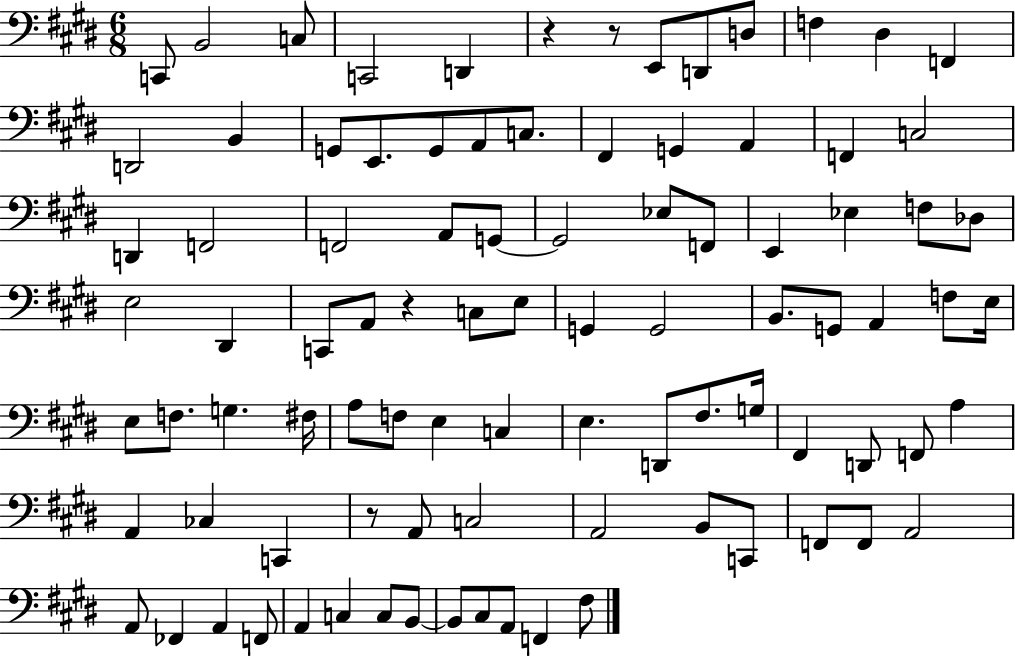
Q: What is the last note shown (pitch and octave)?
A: F#3